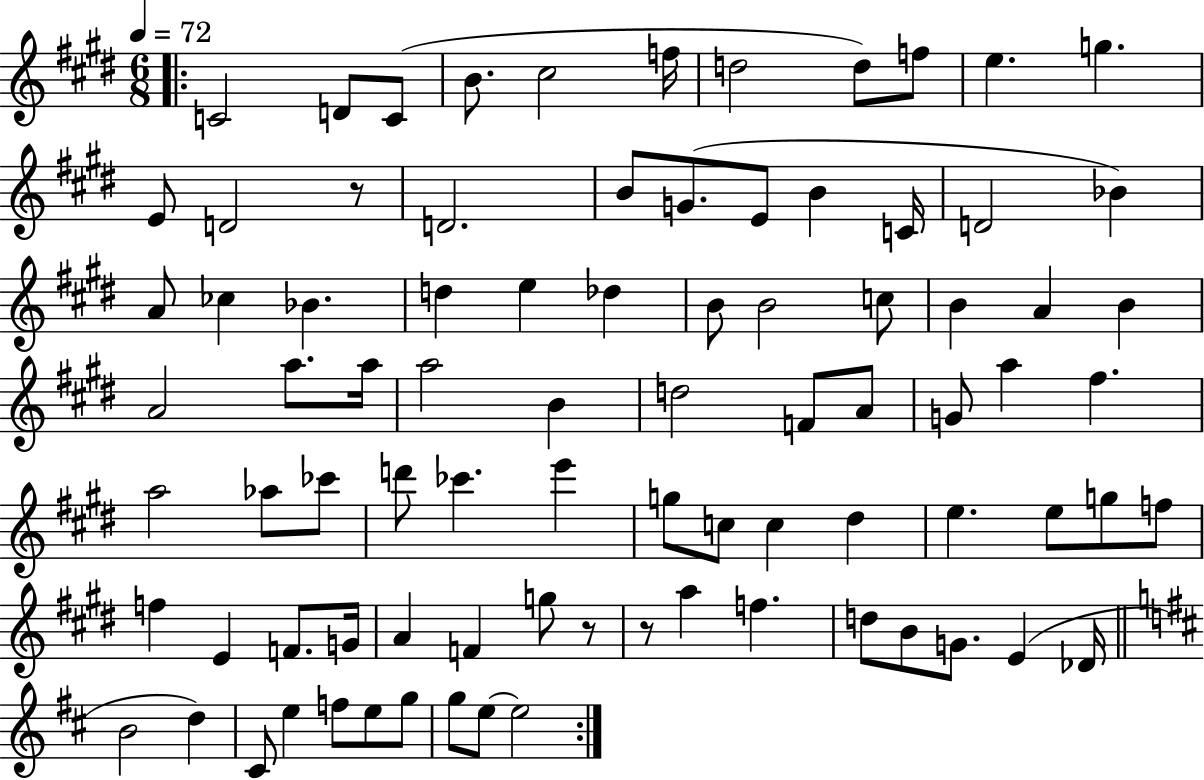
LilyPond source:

{
  \clef treble
  \numericTimeSignature
  \time 6/8
  \key e \major
  \tempo 4 = 72
  \repeat volta 2 { \bar ".|:" c'2 d'8 c'8( | b'8. cis''2 f''16 | d''2 d''8) f''8 | e''4. g''4. | \break e'8 d'2 r8 | d'2. | b'8 g'8.( e'8 b'4 c'16 | d'2 bes'4) | \break a'8 ces''4 bes'4. | d''4 e''4 des''4 | b'8 b'2 c''8 | b'4 a'4 b'4 | \break a'2 a''8. a''16 | a''2 b'4 | d''2 f'8 a'8 | g'8 a''4 fis''4. | \break a''2 aes''8 ces'''8 | d'''8 ces'''4. e'''4 | g''8 c''8 c''4 dis''4 | e''4. e''8 g''8 f''8 | \break f''4 e'4 f'8. g'16 | a'4 f'4 g''8 r8 | r8 a''4 f''4. | d''8 b'8 g'8. e'4( des'16 | \break \bar "||" \break \key d \major b'2 d''4) | cis'8 e''4 f''8 e''8 g''8 | g''8 e''8~ e''2 | }
}